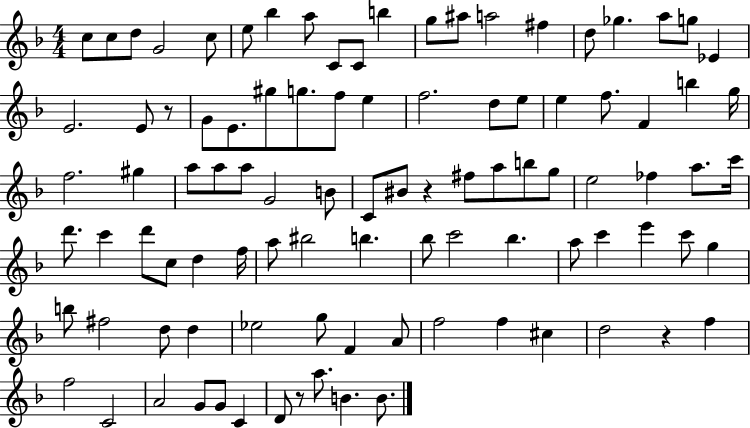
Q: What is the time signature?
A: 4/4